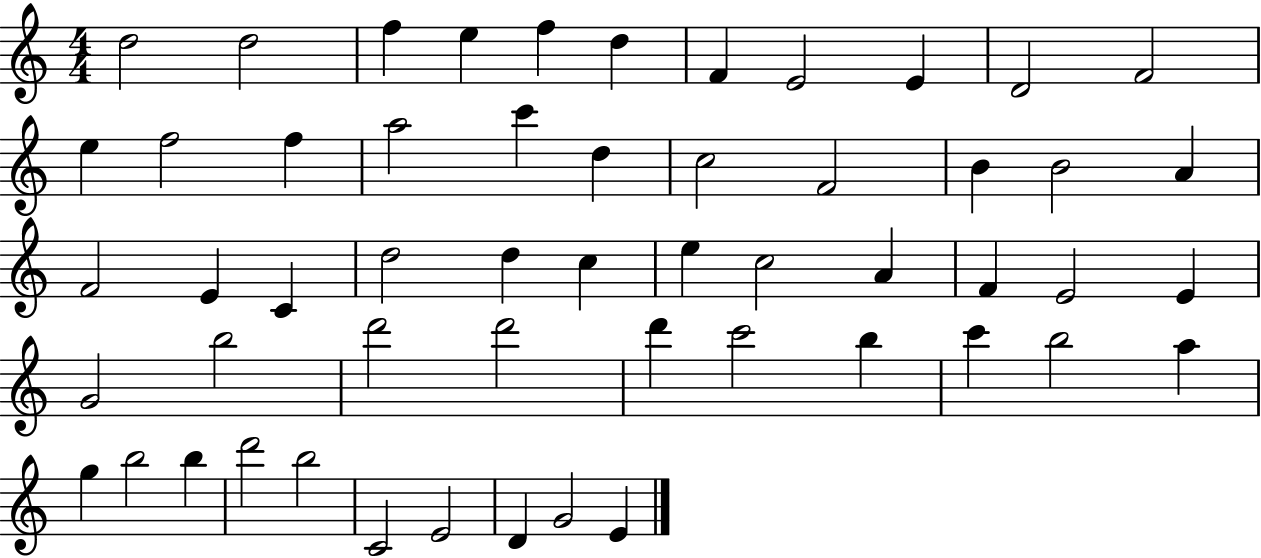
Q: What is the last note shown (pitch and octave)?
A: E4